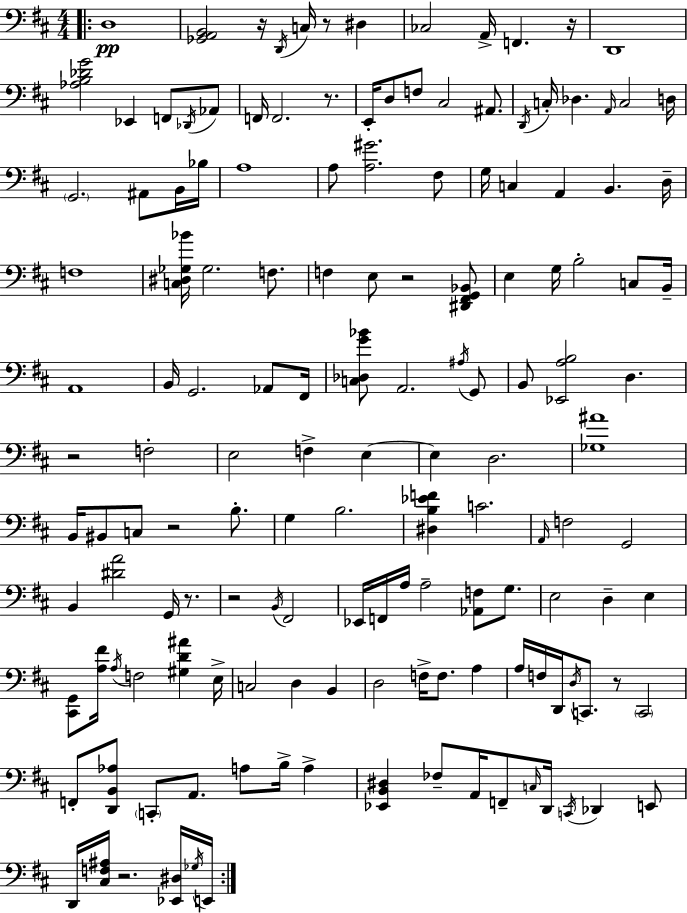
{
  \clef bass
  \numericTimeSignature
  \time 4/4
  \key d \major
  \repeat volta 2 { \bar ".|:" d1\pp | <ges, a, b,>2 r16 \acciaccatura { d,16 } c16 r8 dis4 | ces2 a,16-> f,4. r16 | d,1 | \break <aes b des' g'>2 ees,4 f,8 \acciaccatura { des,16 } aes,8 | f,16 f,2. r8. | e,16-. d8 f8 cis2 ais,8. | \acciaccatura { d,16 } c16-. des4. \grace { a,16 } c2 d16 | \break \parenthesize g,2. ais,8 b,16 bes16 | a1 | a8 <a gis'>2. fis8 | g16 c4 a,4 b,4. d16-- | \break f1 | <c dis ges bes'>16 ges2. f8. | f4 e8 r2 <dis, fis, g, bes,>8 | e4 g16 b2-. c8 b,16-- | \break a,1 | b,16 g,2. aes,8 fis,16 | <c des g' bes'>8 a,2. \acciaccatura { ais16 } g,8 | b,8 <ees, a b>2 d4. | \break r2 f2-. | e2 f4-> e4~ | e4 d2. | <ges ais'>1 | \break b,16 bis,8 c8 r2 b8.-. | g4 b2. | <dis b ees' f'>4 c'2. | \grace { a,16 } f2 g,2 | \break b,4 <dis' a'>2 g,16 r8. | r2 \acciaccatura { b,16 } fis,2 | ees,16 f,16 a16 a2-- <aes, f>8 g8. | e2 d4-- e4 | \break <cis, g,>8 <a fis'>16 \acciaccatura { a16 } f2 <gis d' ais'>4 e16-> | c2 d4 b,4 | d2 f16-> f8. a4 | a16 f16 d,16 \acciaccatura { d16 } c,8. r8 \parenthesize c,2 | \break f,8-. <d, b, aes>8 \parenthesize c,8-. a,8. a8 b16-> a4-> | <ees, b, dis>4 fes8-- a,16 f,8-- \grace { c16 } d,16 \acciaccatura { c,16 } des,4 e,8 | d,16 <cis f ais>16 r2. <ees, dis>16 \acciaccatura { ges16 } e,16 | }
}